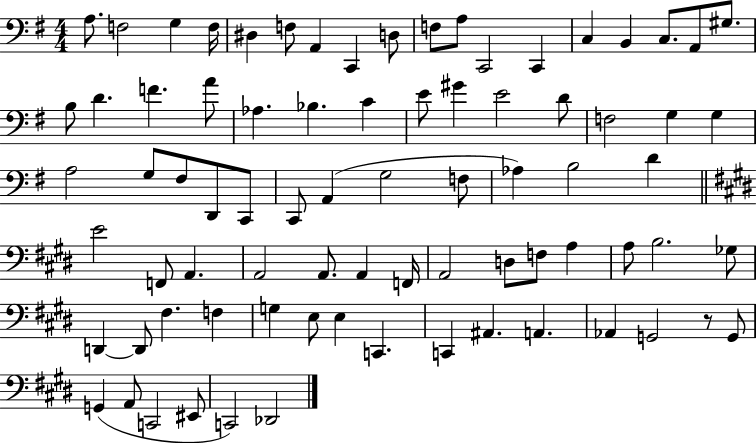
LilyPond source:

{
  \clef bass
  \numericTimeSignature
  \time 4/4
  \key g \major
  a8. f2 g4 f16 | dis4 f8 a,4 c,4 d8 | f8 a8 c,2 c,4 | c4 b,4 c8. a,8 gis8. | \break b8 d'4. f'4. a'8 | aes4. bes4. c'4 | e'8 gis'4 e'2 d'8 | f2 g4 g4 | \break a2 g8 fis8 d,8 c,8 | c,8 a,4( g2 f8 | aes4) b2 d'4 | \bar "||" \break \key e \major e'2 f,8 a,4. | a,2 a,8. a,4 f,16 | a,2 d8 f8 a4 | a8 b2. ges8 | \break d,4~ d,8 fis4. f4 | g4 e8 e4 c,4. | c,4 ais,4. a,4. | aes,4 g,2 r8 g,8 | \break g,4( a,8 c,2 eis,8 | c,2) des,2 | \bar "|."
}